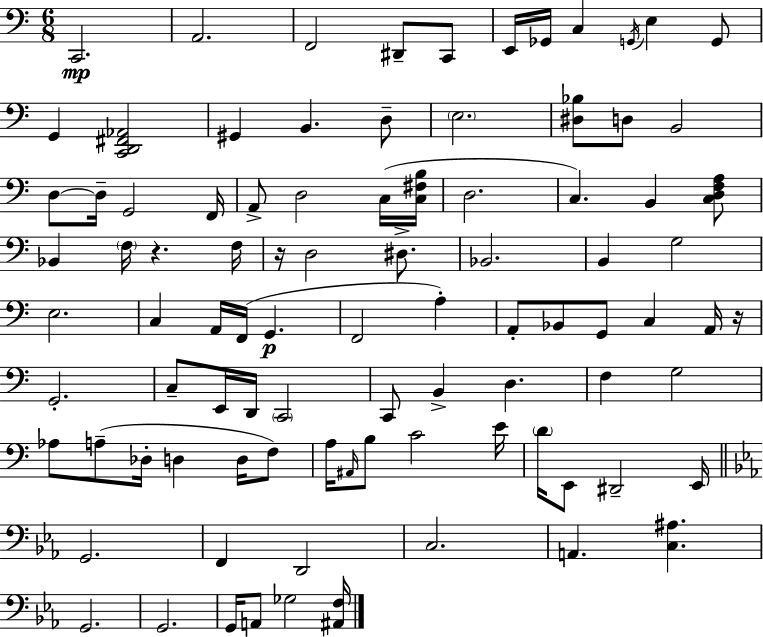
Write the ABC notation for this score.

X:1
T:
M:6/8
L:1/8
K:C clef=bass
!mp!C,,6 | A,,6 | F,,4 !tenuto!^D,, C,, | E,,/2 _G,,/2 C,2 {/=G,,/2} E,2 =G,, |
G,,2 [C,,D,,^F,,_A,,]4 | ^G,,2 B,,3 !tenuto!D, | E,6 | [^D,_B,] =D, =B,,4 |
D,- !tenuto!D,/2 G,,4 F,,/2 | !accent!A,, D,4 (C,/2 [C,^F,B,]/2 | D,6 | C,3) B,,2 [C,D,F,A,] |
_B,,2 F,/2 z3 F,/2 | z/2 D,4 !accent!^D,3/2 | _B,,6 | B,,2 G,4 |
E,6 | C,2 A,,/2 (F,,/2 !p!G,,3 | F,,4 .A,2) | .A,, _B,, G,, C,2 A,,/2 z/2 |
.G,,6 | !tenuto!C, E,,/2 D,,/2 C,,4 | C,, !accent!B,,2 D,3 | F,2 G,4 |
_A, (!tenuto!=A, ._D,/2 =D,2 =D,/2 F,) | A,/2 {^A,,/2} B, C4 E/2 | D/2 E,, !tenuto!^D,,4 E,,/2 ||
K:Cm clef=bass
G,,6 | F,,2 D,,4 | C,6 | =A,,3 [C,^A,]3 |
G,,6 | G,,6 | G,,/2 =A,, _G,4 [^A,,F,]/2 |]